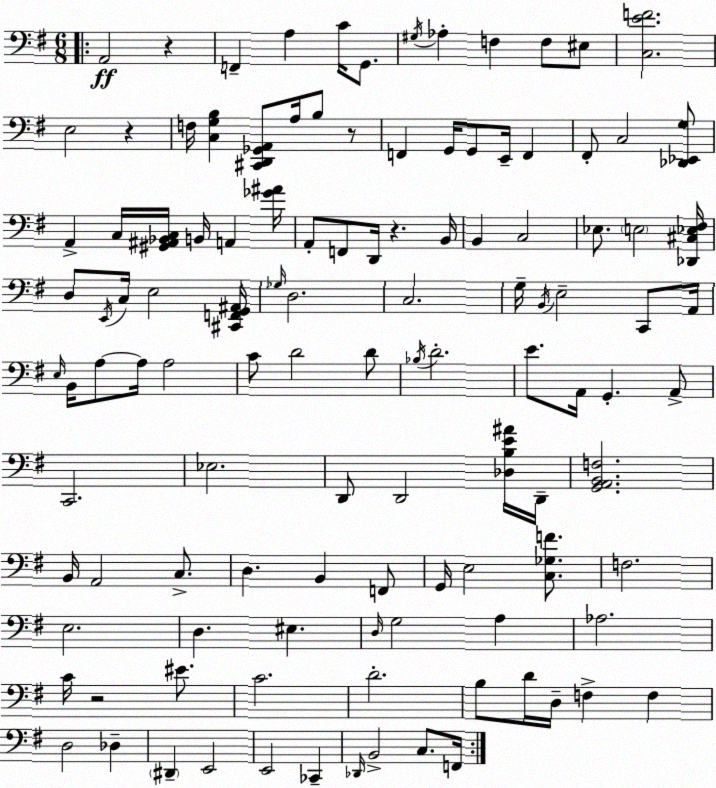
X:1
T:
M:6/8
L:1/8
K:G clef=bass
|: !ff!A,,4 z2 | !tenuto!=F,,2 A,2 C/2 G,,3/2 | {/^G,/2} ._A,2 =F,2 =F, ^E, | [C,E=F]6 |
E,4 z2 | =F,/2 [C,G,B,]2 [^C,,D,,_G,,A,,] A,/2 B, z | =F,,2 G,,/2 G,, !tenuto!E,,/2 =F,,2 | .F,, C,4 [_D,,_E,,G,] |
!accent!A,,2 C,/2 [^G,,^A,,_B,,C,]/2 =B,,/2 =A,,2 [_G^A]/2 | .A,, =F,, D,,/2 z3 B,,/2 | B,,2 C,4 | _E,3/2 =E,4 [_D,,^C,_E,F,]/2 |
D, {/E,,/2} C,/2 E,4 [^C,,=F,,G,,^A,,]/2 | {_G,/2} D,6 | C,6 | !tenuto!G,/2 {/B,,/2} !tenuto!E,4 C,, A,,/2 |
{E,/2} B,,/2 A,- A,/2 A,4 | C D4 D | {/_B,/2} .D6 | E3/2 A,,/2 .G,,3 !accent!A,, |
C,,6 | _E,6 | D,, D,,4 [_D,B,E^A]/2 !tenuto!=D,,/2 | [G,,A,,B,,=F,]6 |
B,,/2 A,,4 !accent!C,3/2 | D,3 B,,2 =F,, | G,,/2 E,4 [C,_G,=F]3/2 | =F,6 |
E,6 | D,3 ^E,3 | {D,/2} G,4 A,2 | _A,6 |
C/2 z4 ^E3/2 | C6 | .D6 | B, D/2 !tenuto!D,/2 !accent!=F,2 =F,2 |
D,4 !tenuto!_D,2 | !tenuto!^D,,2 E,,4 | E,,4 !tenuto!_C,,2 | {_D,,/2} !accent!B,,4 C,3/2 =F,,/2 :|